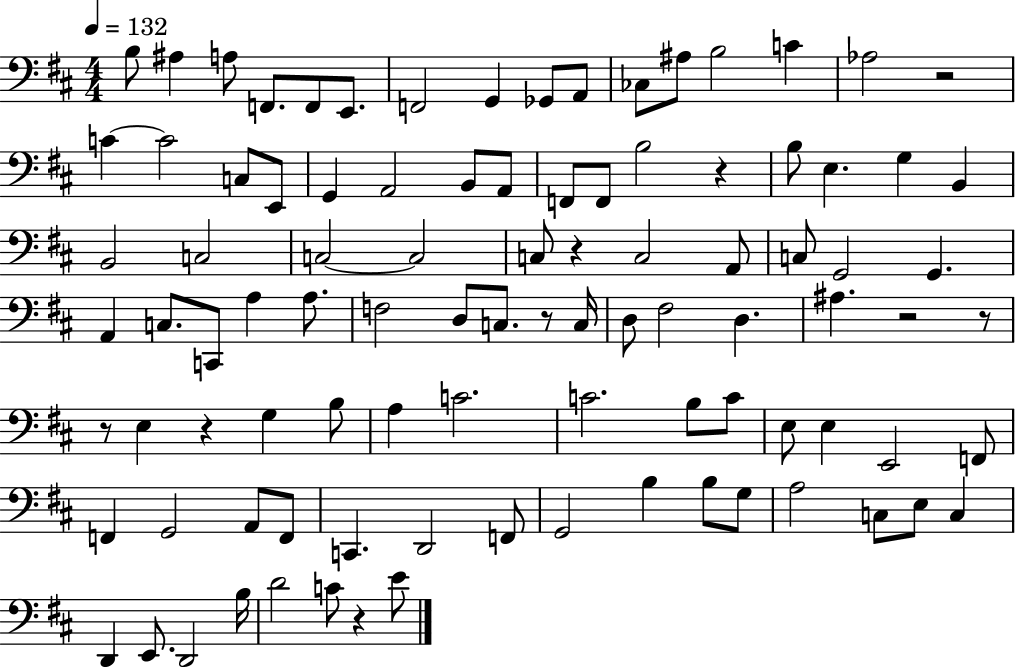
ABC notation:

X:1
T:
M:4/4
L:1/8
Q:1/4=132
K:D clef=bass
B, ^A,2 =A, =F,,3/2 =F,, E,,3/2 | =F,,4 G,,2 _G,, A,, | _C, ^A, B,4 =C2 | _A,4 z4 |
=C2- =C4 =C, E,, | G,,2 A,,4 B,, A,, | =F,, =F,, B,4 z2 | B, E,3 G,2 B,,2 |
B,,4 =C,4 | =C,4- =C,4 | =C, z2 =C,4 A,, | =C, G,,4 G,,3 |
A,,2 =C,3/2 =C,, A,2 A,3/2 | =F,4 D, =C,3/2 z =C,/2 | D, F,4 D,3 | ^A,3 z4 z |
z E,2 z2 G,2 B, | A,2 =C6 | =C6 B, =C | E, E,2 E,,4 =F,, |
=F,,2 G,,4 A,, =F,, | =C,,3 D,,4 =F,, | G,,4 B,2 B, G, | A,4 =C, E, =C,2 |
D,,2 E,,3/2 D,,4 B,/2 | D4 =C z2 E |]